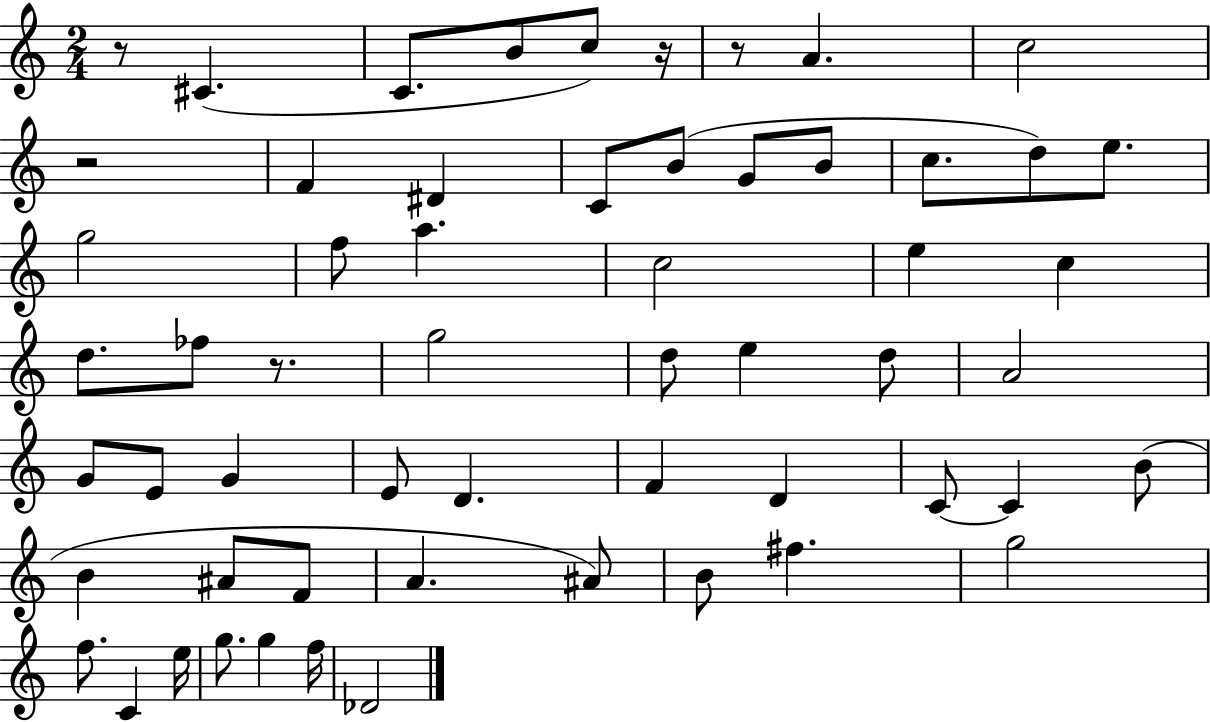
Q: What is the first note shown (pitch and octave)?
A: C#4